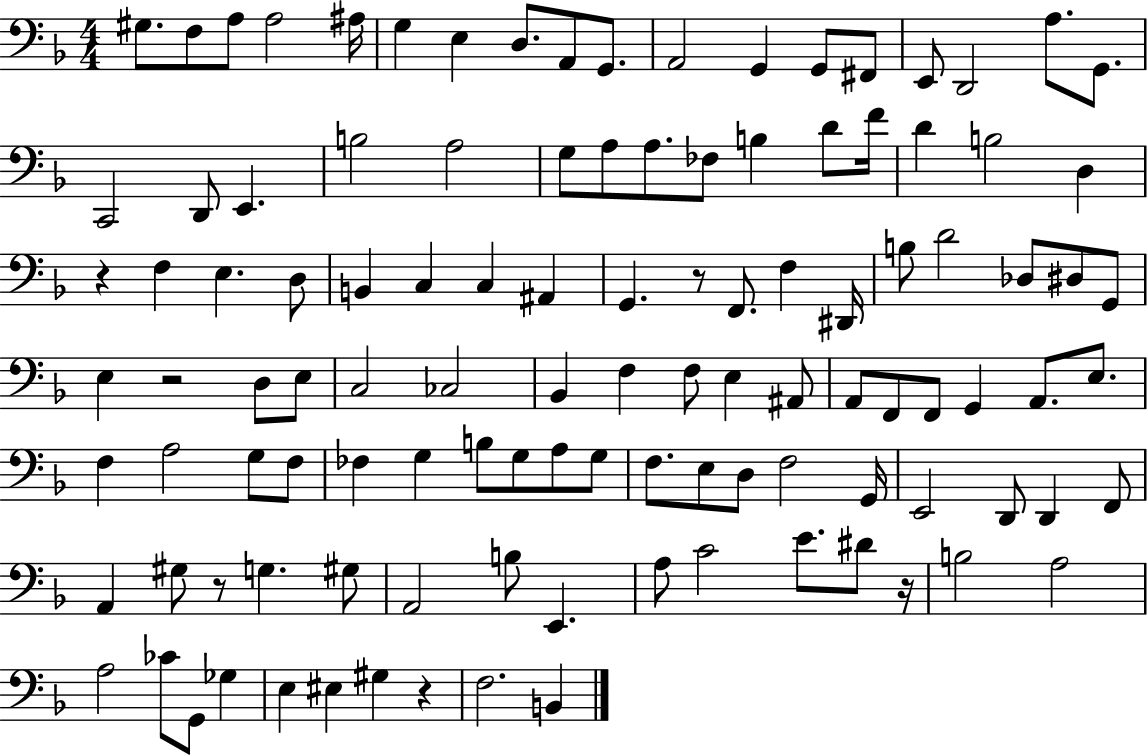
G#3/e. F3/e A3/e A3/h A#3/s G3/q E3/q D3/e. A2/e G2/e. A2/h G2/q G2/e F#2/e E2/e D2/h A3/e. G2/e. C2/h D2/e E2/q. B3/h A3/h G3/e A3/e A3/e. Fb3/e B3/q D4/e F4/s D4/q B3/h D3/q R/q F3/q E3/q. D3/e B2/q C3/q C3/q A#2/q G2/q. R/e F2/e. F3/q D#2/s B3/e D4/h Db3/e D#3/e G2/e E3/q R/h D3/e E3/e C3/h Cb3/h Bb2/q F3/q F3/e E3/q A#2/e A2/e F2/e F2/e G2/q A2/e. E3/e. F3/q A3/h G3/e F3/e Fb3/q G3/q B3/e G3/e A3/e G3/e F3/e. E3/e D3/e F3/h G2/s E2/h D2/e D2/q F2/e A2/q G#3/e R/e G3/q. G#3/e A2/h B3/e E2/q. A3/e C4/h E4/e. D#4/e R/s B3/h A3/h A3/h Cb4/e G2/e Gb3/q E3/q E#3/q G#3/q R/q F3/h. B2/q